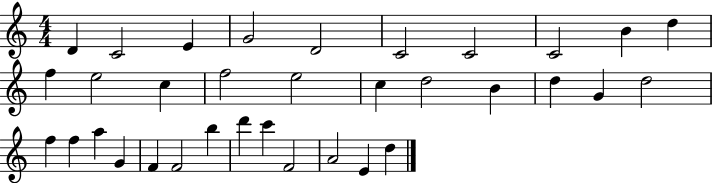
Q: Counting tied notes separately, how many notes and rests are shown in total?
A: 34